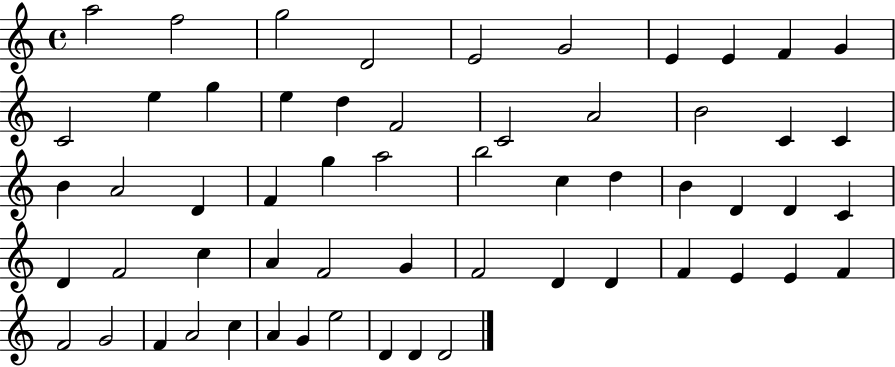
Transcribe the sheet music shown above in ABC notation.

X:1
T:
M:C
L:1/8
K:C
a4 f4 | g4 D4 | E4 G4 | E2 E2 F2 G2 |
C4 e2 g2 | e2 d2 F4 | C4 A4 | B4 C2 C2 |
B2 A4 D2 | F2 g2 a4 | b4 c2 d2 | B2 D2 D2 C2 |
D2 F4 c2 | A2 F4 G2 | F4 D2 D2 | F2 E2 E2 F2 |
F4 G4 | F2 A4 c2 | A2 G2 e4 | D2 D2 D4 |]